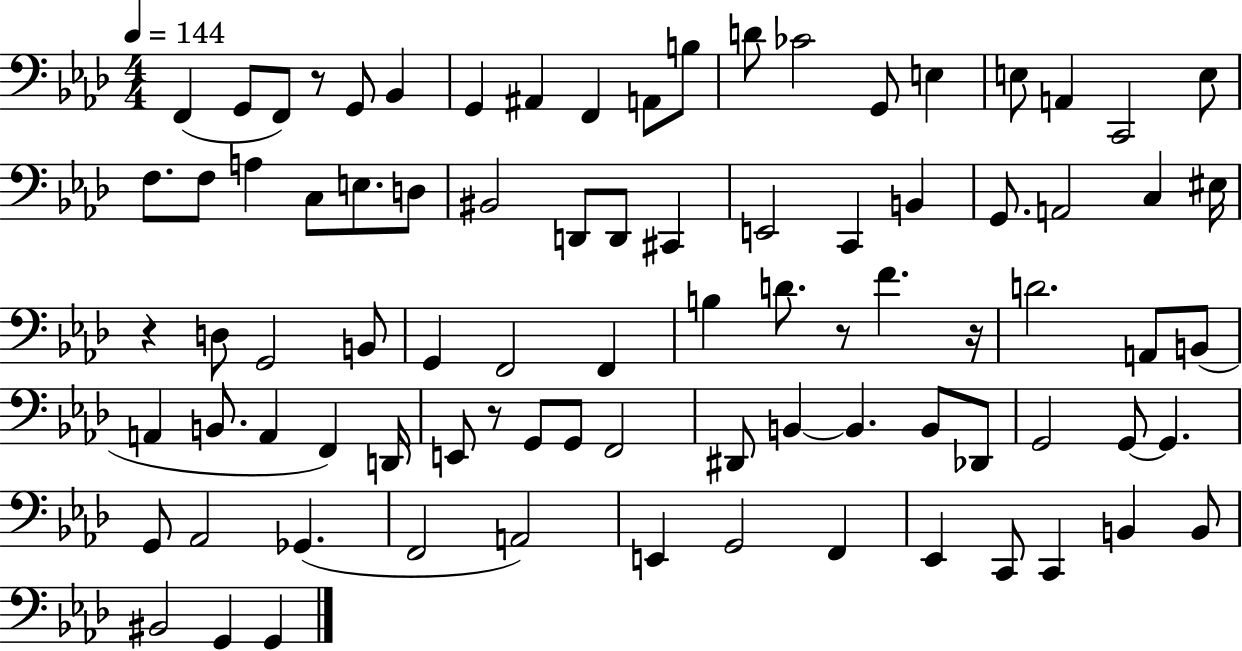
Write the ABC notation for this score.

X:1
T:
M:4/4
L:1/8
Q:1/4=144
K:Ab clef=bass
(F,,2 G,, F,,) z G,, B,,2 | G,,2 ^A,,2 F,,2 =A,, =B, | =D _C4 G,, =E,2 | =E, =A,,2 C,,4 =E, |
F,3/2 F, =A,2 C, =E,3/2 =D, | ^B,,4 =D,, =D,, ^C,,2 | =E,,4 C,,2 =B,,2 | G,,3/2 =A,,4 C,2 ^E,/2 |
z2 =D, G,,4 =B,, | G,,2 F,,4 F,,2 | =B,2 =D3/2 z F3 z/2 | =D6 =A,, (=B,, |
=A,,2 =B,,3/2 =A,,2 F,,2) =D,,/2 | =E,, z G,, G,, F,,4 | ^D,, =B,,2- =B,,3 =B,, _D,, | G,,4 G,,- G,,3 |
G,, A,,4 (_G,,3 | F,,4 =A,,4) | =E,,2 G,,4 F,,2 | E,,2 C,, C,,2 =B,,2 =B,, |
^B,,4 G,,2 G,,2 |]